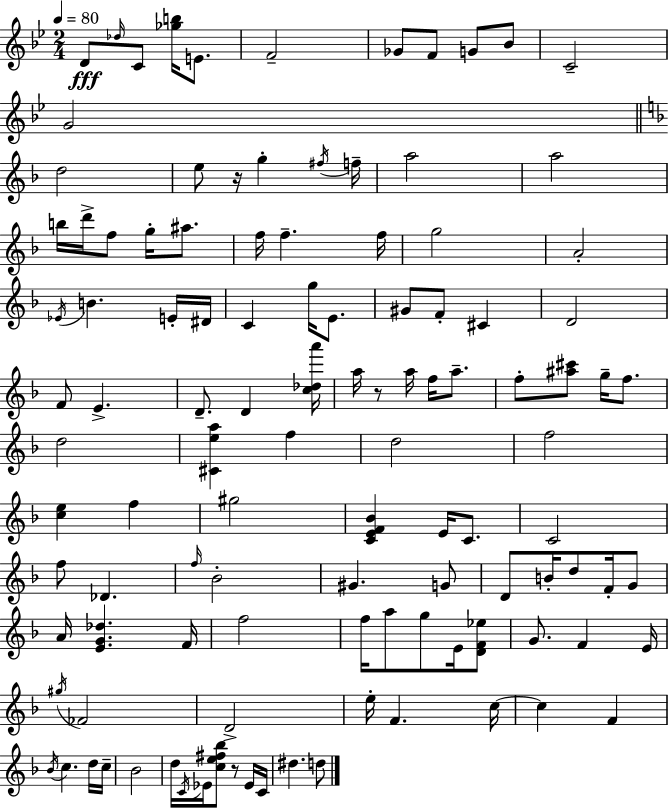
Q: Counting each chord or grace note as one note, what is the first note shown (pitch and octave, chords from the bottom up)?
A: D4